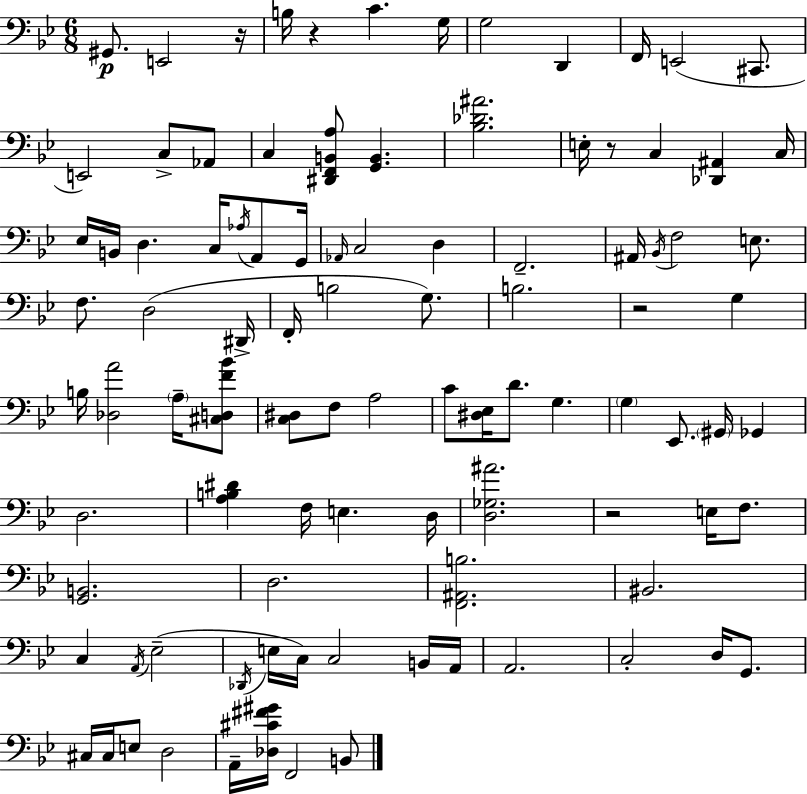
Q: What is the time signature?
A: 6/8